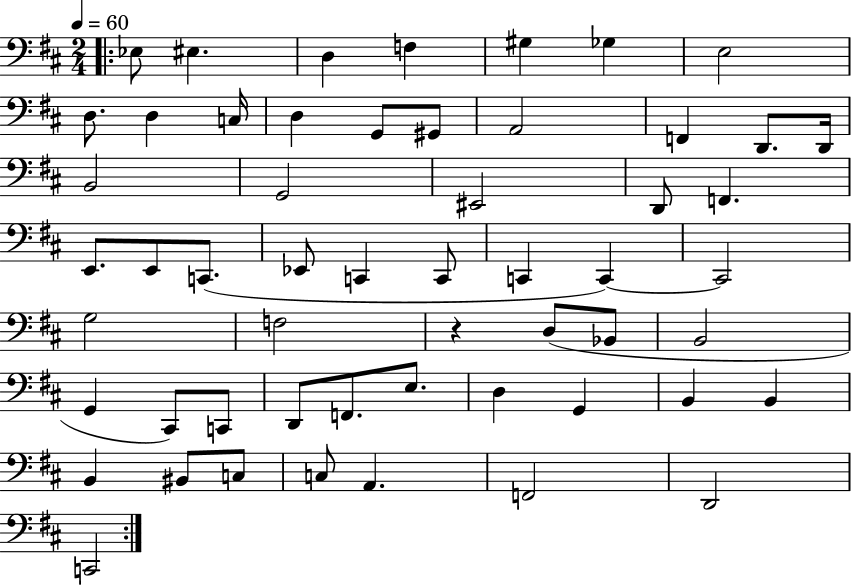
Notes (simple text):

Eb3/e E#3/q. D3/q F3/q G#3/q Gb3/q E3/h D3/e. D3/q C3/s D3/q G2/e G#2/e A2/h F2/q D2/e. D2/s B2/h G2/h E#2/h D2/e F2/q. E2/e. E2/e C2/e. Eb2/e C2/q C2/e C2/q C2/q C2/h G3/h F3/h R/q D3/e Bb2/e B2/h G2/q C#2/e C2/e D2/e F2/e. E3/e. D3/q G2/q B2/q B2/q B2/q B#2/e C3/e C3/e A2/q. F2/h D2/h C2/h